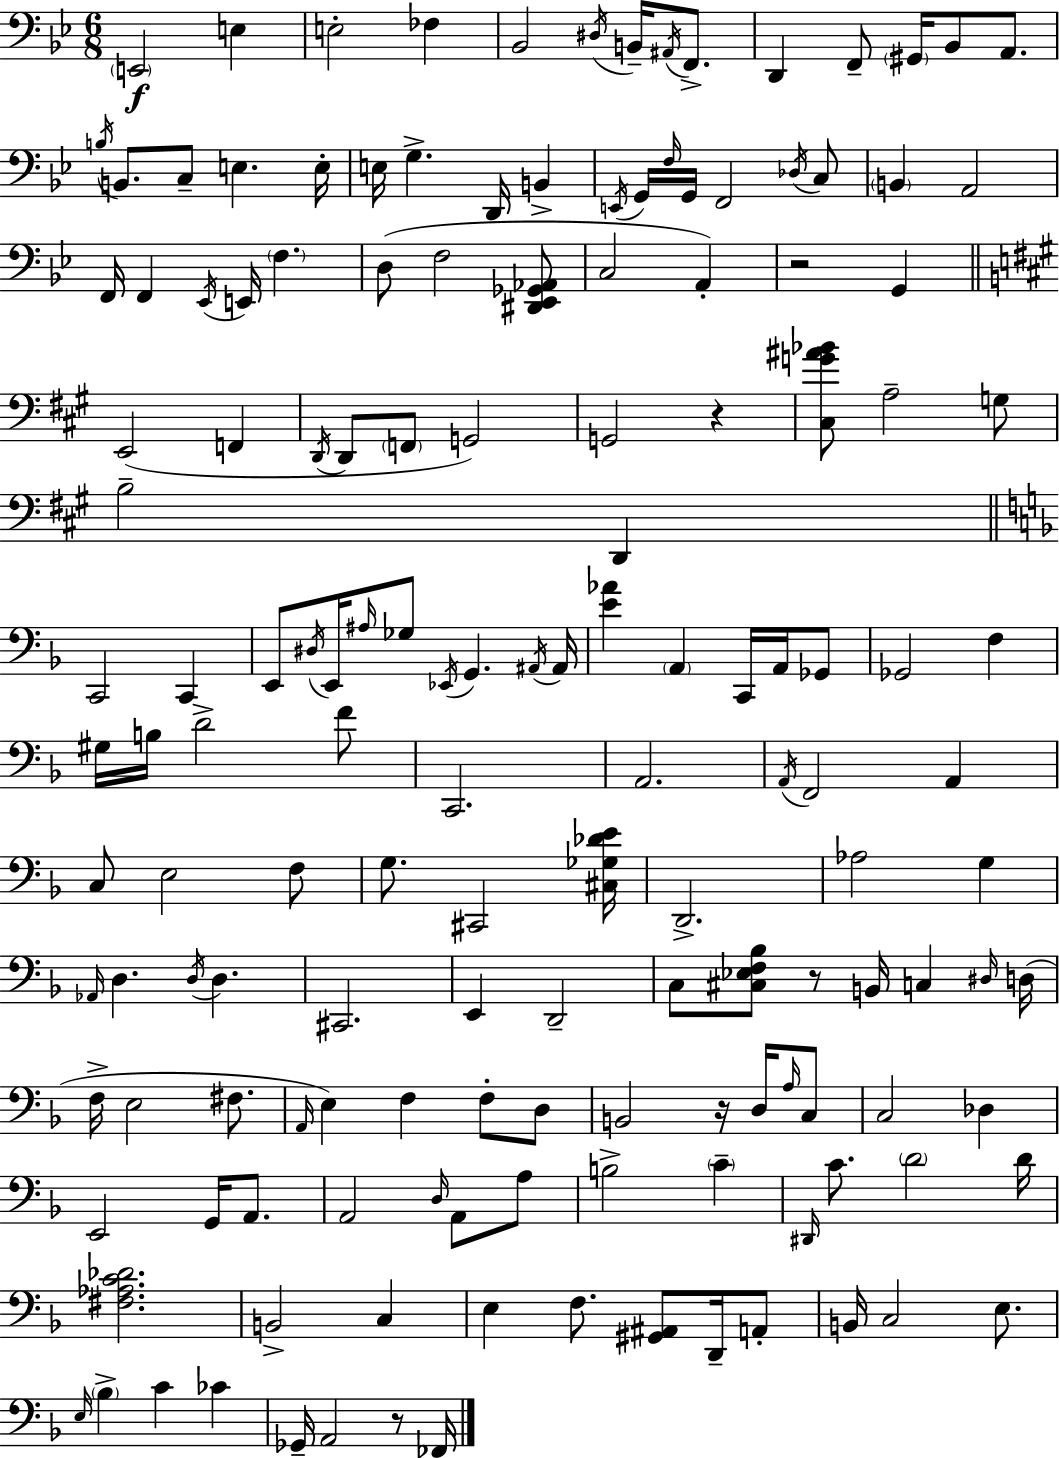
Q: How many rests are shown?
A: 5